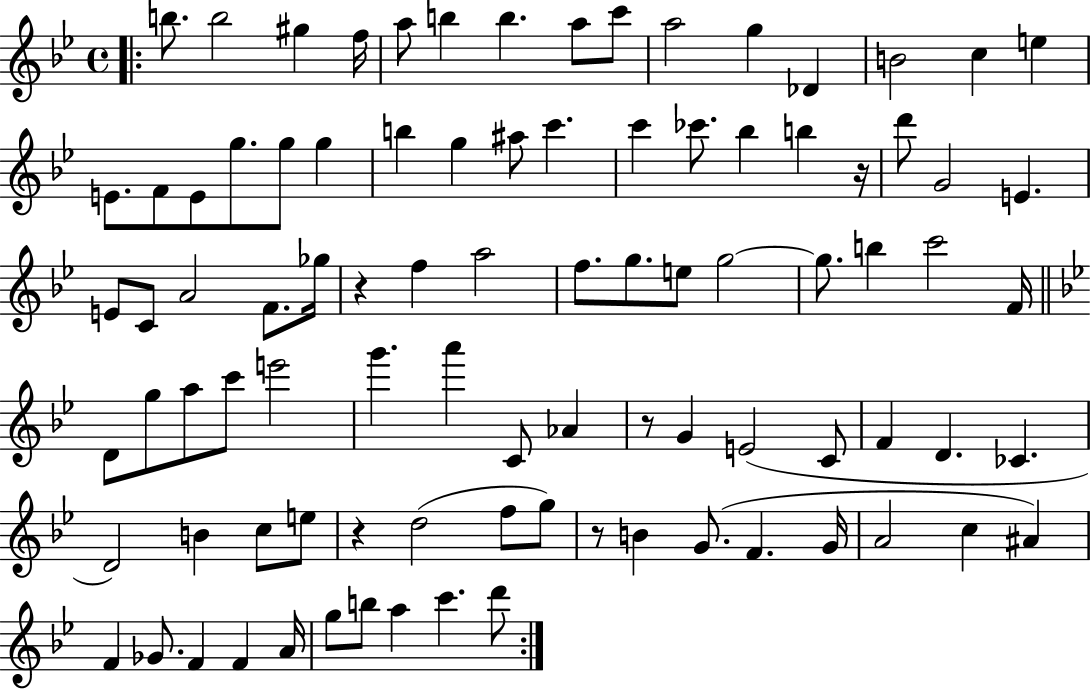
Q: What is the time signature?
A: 4/4